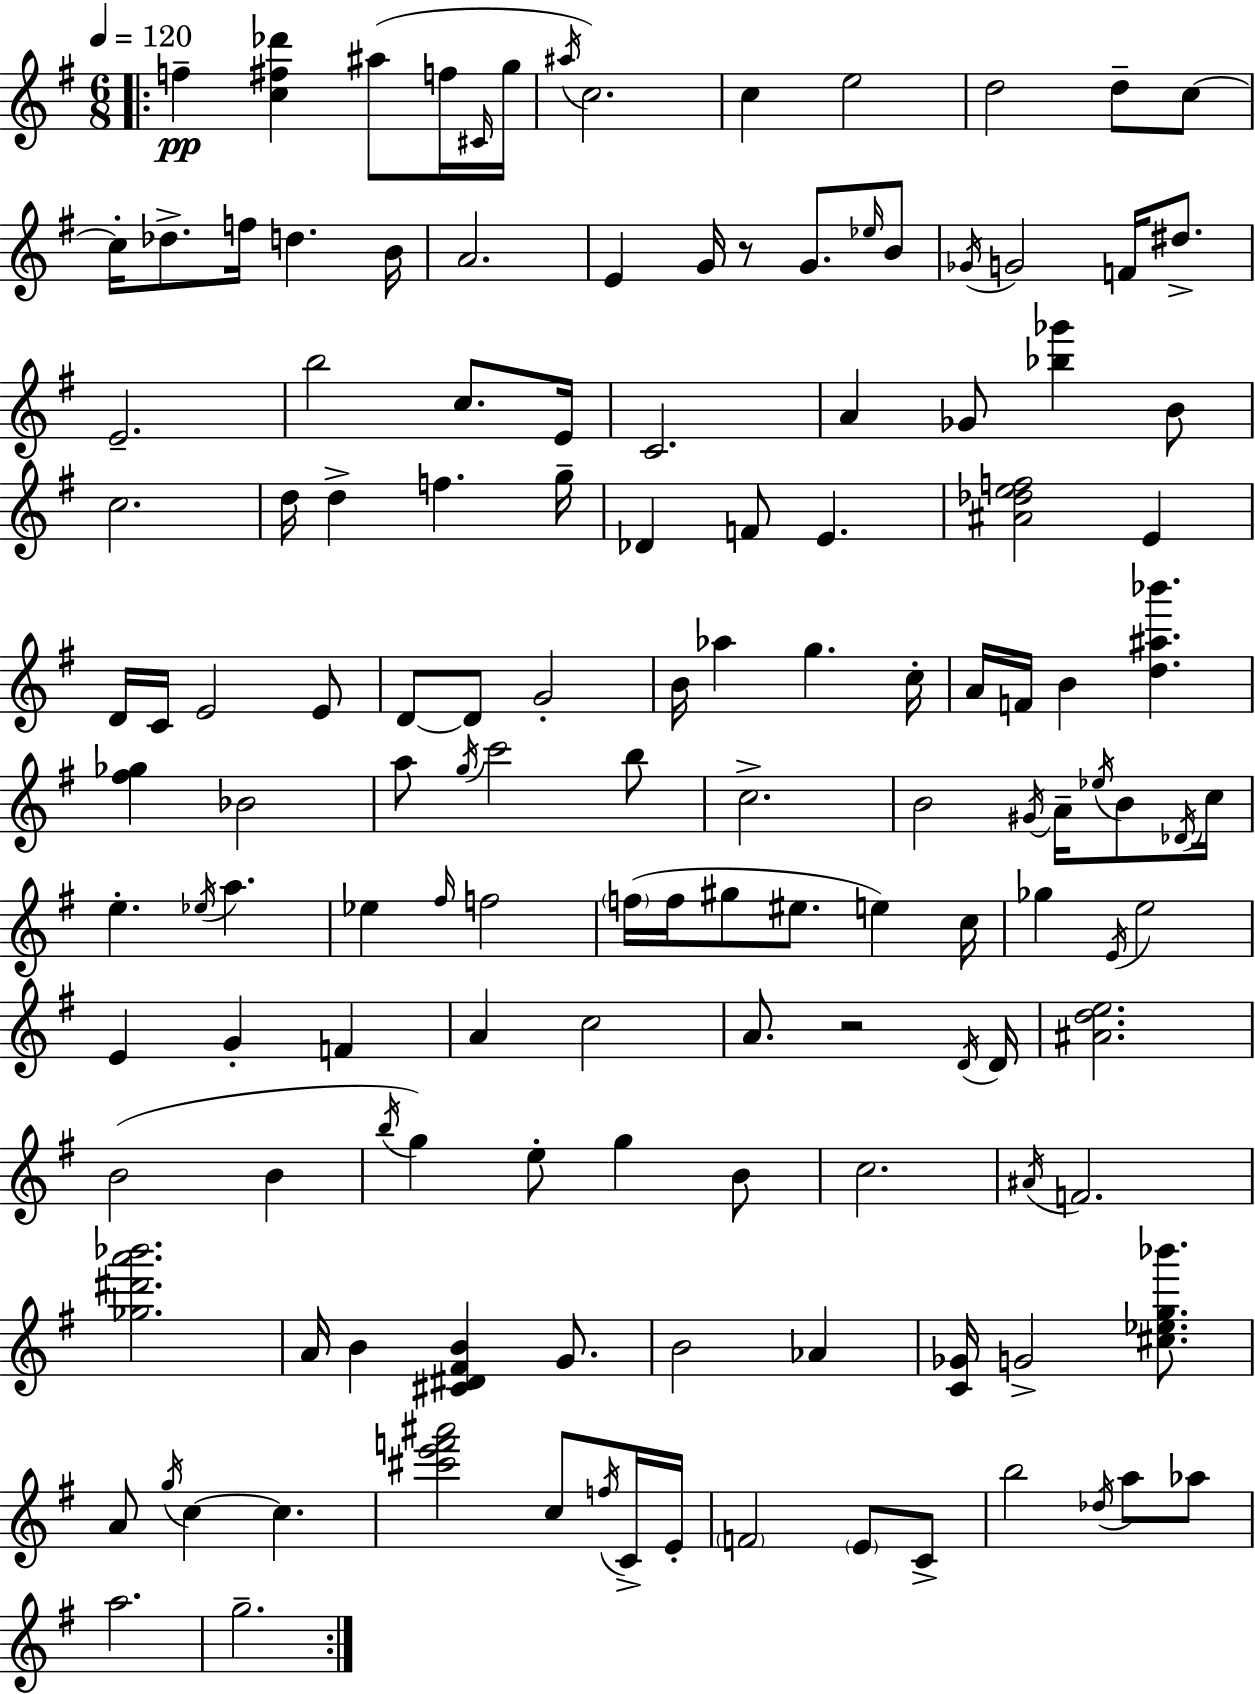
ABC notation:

X:1
T:
M:6/8
L:1/8
Q:1/4=120
K:G
|: !pp!!tenuto!=f2 [c^f_d']2 (^a =f/2 {^C/2} g/2 | {/^a/2} c6) | c2 e4 | d4 !tenuto!d c- |
.c/2 !accent!_d3/2 =f/2 =d3 B/2 | A6 | E2 G/2 z G3/2 {_e/2} B | {/_G/2} =G4 =F/2 !accent!^d3/2 |
!tenuto!E6 | b4 c3/2 E/2 | C6 | A2 _G [_b_g']2 =B |
c6 | d/2 !accent!d2 =f3 !tenuto!g/2 | _D2 =F E3 | [^A_de=f]4 E2 |
D/2 C/2 E4 E | D- D .G4 | B/2 _a2 g3 .c/2 | A/2 =F/2 B2 [d^a_b']3 |
[f_g]2 _B4 | a {/g/2} c'4 b | !accent!c6 | B4 {/^G/2} !tenuto!A/2 {/_e/2} B {/_D/2} c/2 |
.e3 {/_e/2} a3 | _e2 {f/2} =f4 | (=f/2 =f/2 ^g ^e3/2 =e2) c/2 | _g2 {/E/2} e4 |
E2 .G2 =F2 | A2 c4 | A3/2 z4 {/D/2} D/2 | [^Ade]6 |
(B4 B2 | {/b/2} g2) .e g2 B | c6 | {/^A/2} =F6 |
[_g^d'a'_b']6 | A/2 B2 [^C^DFB]2 G3/2 | B4 _A2 | [C_G]/2 !accent!=G4 [^c_e=g_b']3/2 |
A {/g/2} c2- c3 | [^c'e'=f'^a']4 =c {/=f/2} !accent!=C/2 .E/2 | =F4 E !accent!C | b4 {/_d/2} a _a |
a6 | !tenuto!g6 :|